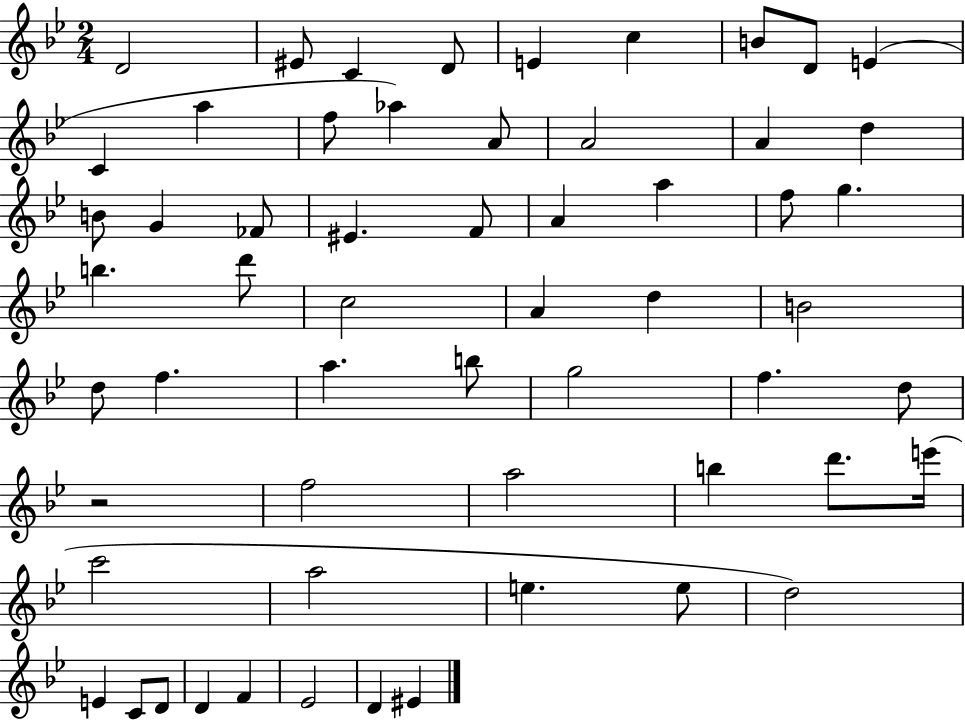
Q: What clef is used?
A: treble